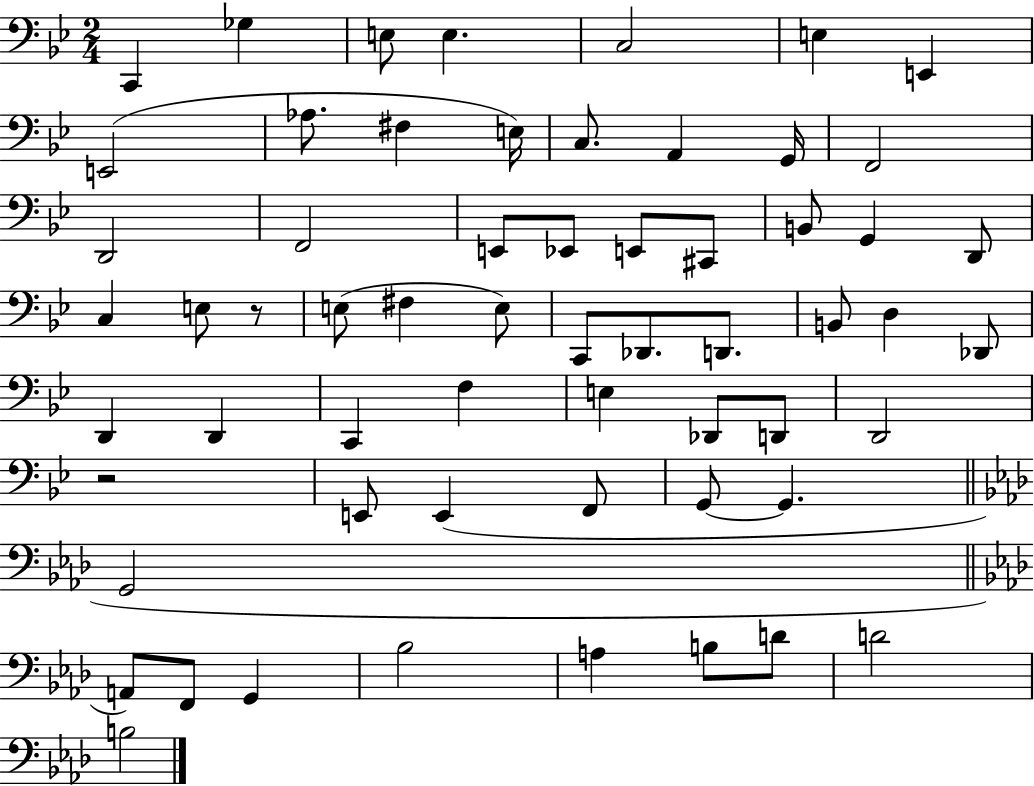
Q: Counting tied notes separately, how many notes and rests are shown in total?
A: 60